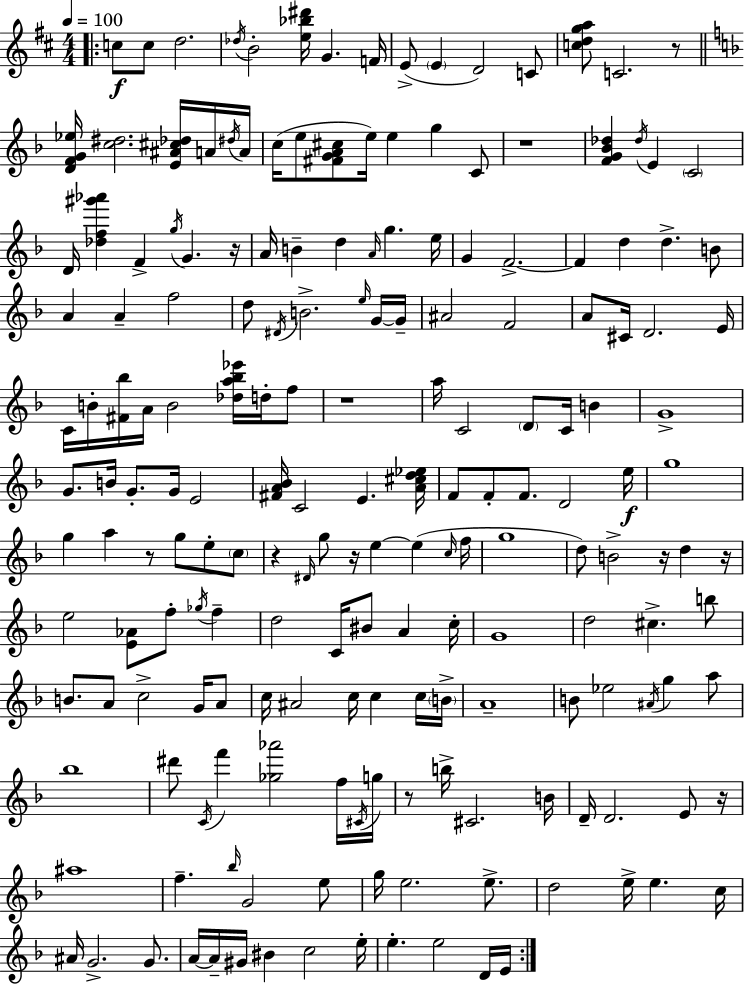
C5/e C5/e D5/h. {Db5/s} B4/h [E5,Bb5,D#6]/s G4/q. F4/s E4/e E4/q D4/h C4/e [C5,D5,G5,A5]/e C4/h. R/e [D4,F4,G4,Eb5]/s [C5,D#5]/h. [E4,A#4,C#5,Db5]/s A4/s {D#5/s} A4/s C5/s E5/e [F#4,G4,A4,C#5]/e E5/s E5/q G5/q C4/e R/w [F4,G4,Bb4,Db5]/q {Db5/s} E4/q C4/h D4/s [Db5,F5,G#6,Ab6]/q F4/q {G5/s} G4/q. R/s A4/s B4/q D5/q {A4/s} G5/q. E5/s G4/q F4/h. F4/q D5/q D5/q. B4/e A4/q A4/q F5/h D5/e {D#4/s} B4/h. {E5/s} G4/s G4/s A#4/h F4/h A4/e C#4/s D4/h. E4/s C4/s B4/s [F#4,Bb5]/s A4/s B4/h [Db5,A5,Bb5,Eb6]/s D5/s F5/e R/w A5/s C4/h D4/e C4/s B4/q G4/w G4/e. B4/s G4/e. G4/s E4/h [F#4,A4,Bb4]/s C4/h E4/q. [A4,C#5,D5,Eb5]/s F4/e F4/e F4/e. D4/h E5/s G5/w G5/q A5/q R/e G5/e E5/e C5/e R/q {D#4/s} G5/e R/s E5/q E5/q {C5/s} F5/s G5/w D5/e B4/h R/s D5/q R/s E5/h [E4,Ab4]/e F5/e {Gb5/s} F5/q D5/h C4/s B#4/e A4/q C5/s G4/w D5/h C#5/q. B5/e B4/e. A4/e C5/h G4/s A4/e C5/s A#4/h C5/s C5/q C5/s B4/s A4/w B4/e Eb5/h {A#4/s} G5/q A5/e Bb5/w D#6/e {C4/s} F6/q [Gb5,Ab6]/h F5/s {C#4/s} G5/s R/e B5/s C#4/h. B4/s D4/s D4/h. E4/e R/s A#5/w F5/q. {Bb5/s} G4/h E5/e G5/s E5/h. E5/e. D5/h E5/s E5/q. C5/s A#4/s G4/h. G4/e. A4/s A4/s G#4/s B#4/q C5/h E5/s E5/q. E5/h D4/s E4/s